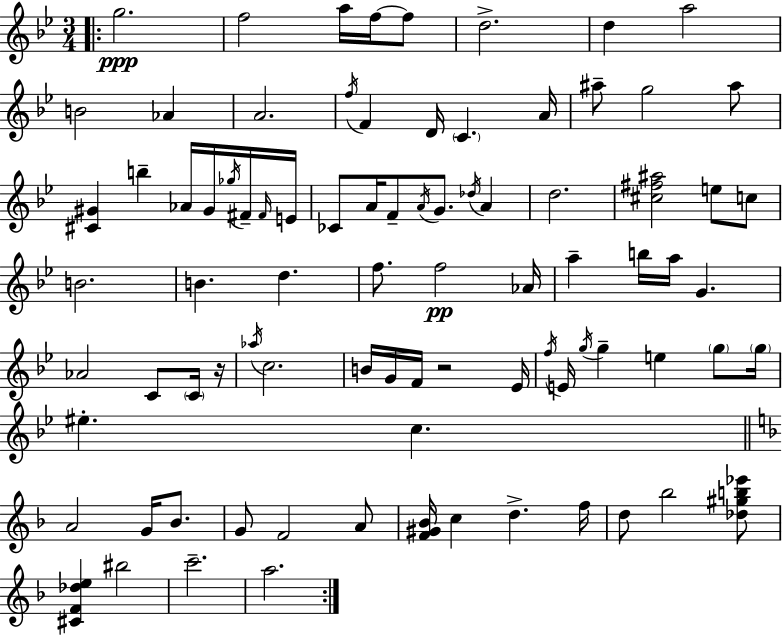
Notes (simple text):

G5/h. F5/h A5/s F5/s F5/e D5/h. D5/q A5/h B4/h Ab4/q A4/h. {F5/s} F4/q D4/s C4/q. A4/s A#5/e G5/h A#5/e [C#4,G#4]/q B5/q Ab4/s G#4/s {Gb5/s} F#4/s {F#4/s} E4/s Cb4/e A4/s F4/e {A4/s} G4/e. {Db5/s} A4/q D5/h. [C#5,F#5,A#5]/h E5/e C5/e B4/h. B4/q. D5/q. F5/e. F5/h Ab4/s A5/q B5/s A5/s G4/q. Ab4/h C4/e C4/s R/s {Ab5/s} C5/h. B4/s G4/s F4/s R/h Eb4/s {F5/s} E4/s {G5/s} G5/q E5/q G5/e G5/s E#5/q. C5/q. A4/h G4/s Bb4/e. G4/e F4/h A4/e [F4,G#4,Bb4]/s C5/q D5/q. F5/s D5/e Bb5/h [Db5,G#5,B5,Eb6]/e [C#4,F4,Db5,E5]/q B#5/h C6/h. A5/h.